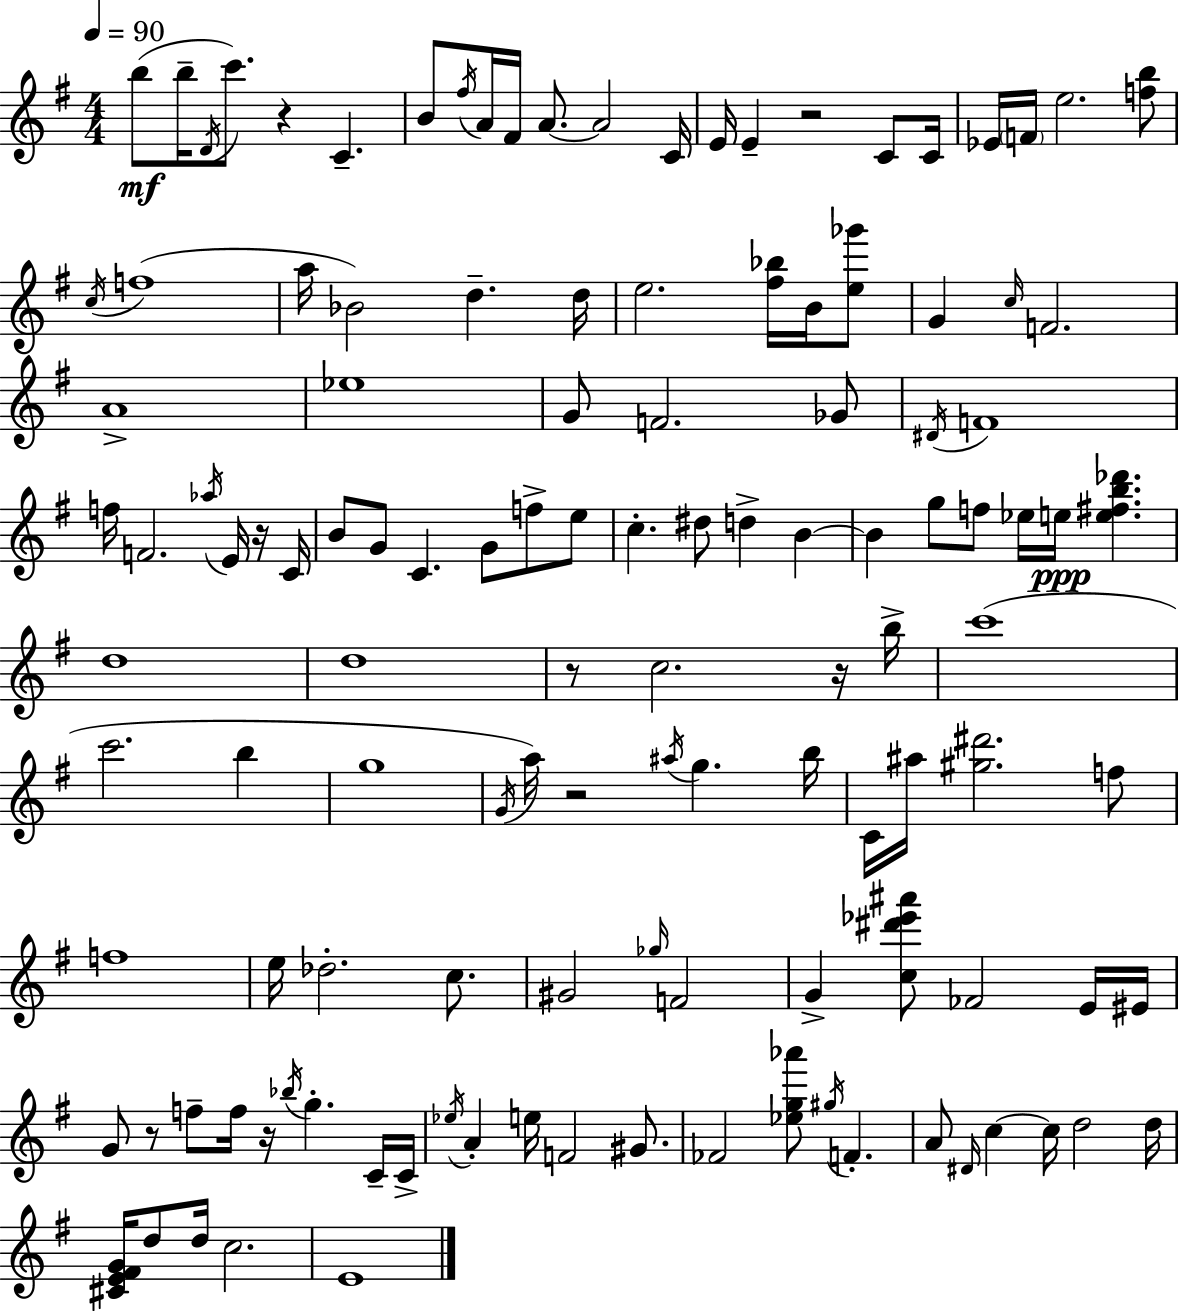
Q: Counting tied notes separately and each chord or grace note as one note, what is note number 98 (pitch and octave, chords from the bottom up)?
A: Eb5